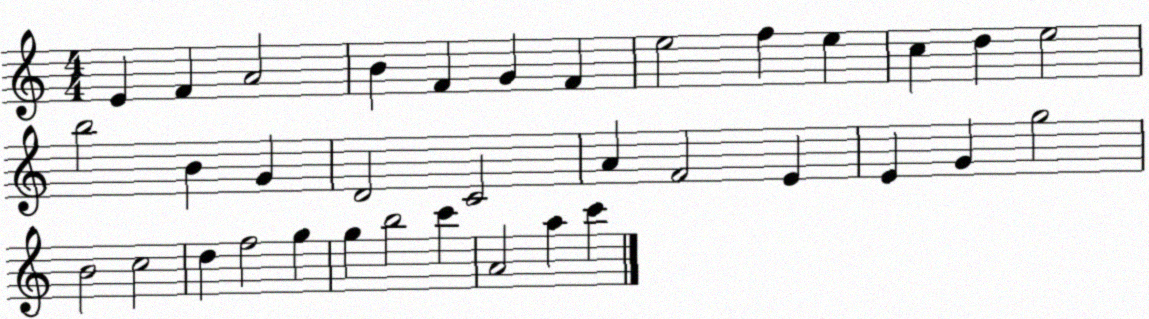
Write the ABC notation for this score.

X:1
T:
M:4/4
L:1/8
K:C
E2 F2 A4 | B2 F2 G2 F2 | e4 f2 e2 | c2 d2 e4 |
b4 B2 G2 | D4 C4 | A2 F4 E2 | E2 G2 g4 |
B4 c4 | d2 f4 g2 | g2 b4 c'2 | A4 a2 c'2 |]